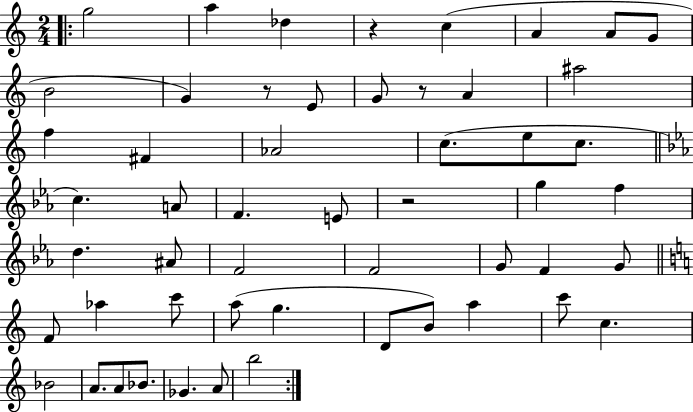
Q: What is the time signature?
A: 2/4